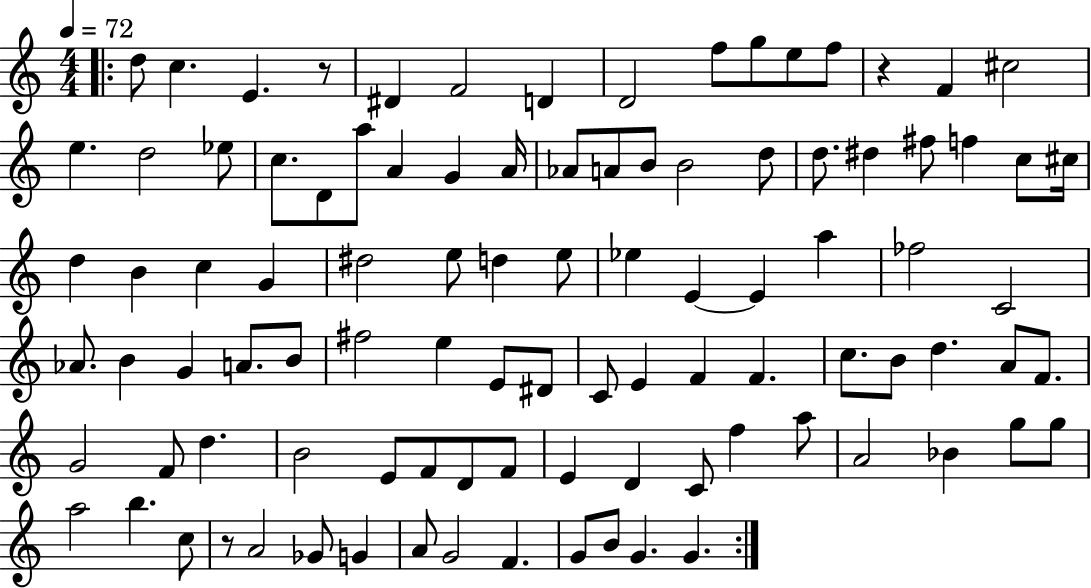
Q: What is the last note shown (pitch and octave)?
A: G4